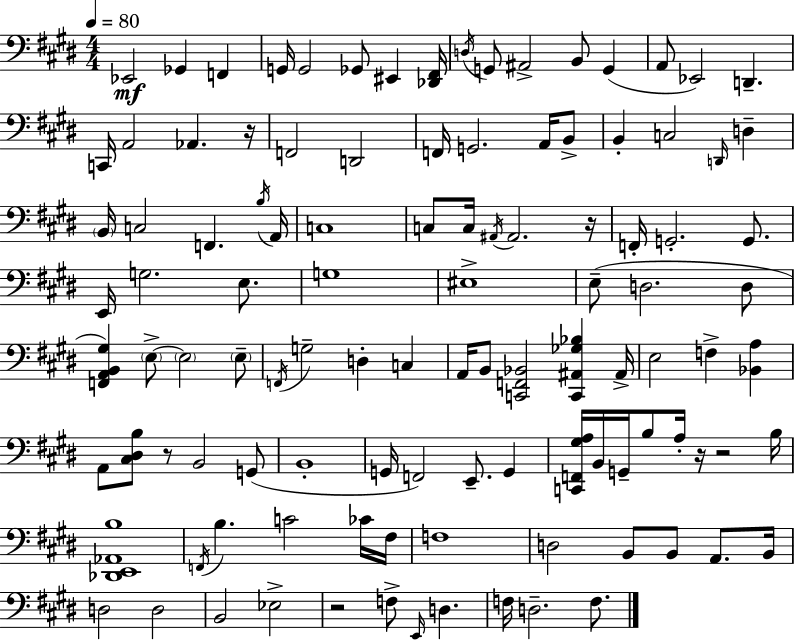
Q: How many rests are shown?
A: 6